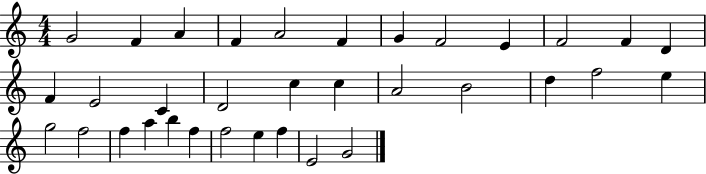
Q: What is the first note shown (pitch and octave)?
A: G4